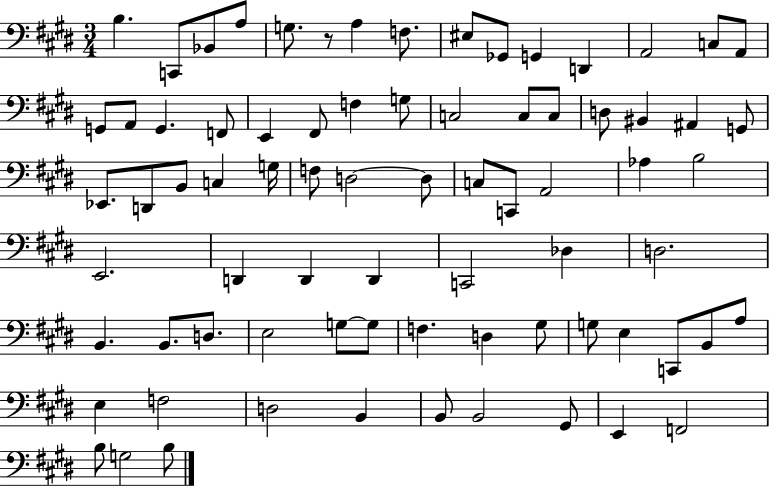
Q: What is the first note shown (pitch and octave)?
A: B3